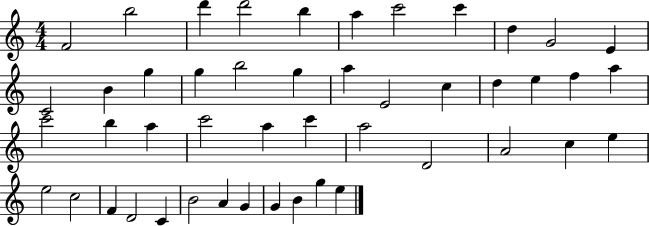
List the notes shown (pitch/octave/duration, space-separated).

F4/h B5/h D6/q D6/h B5/q A5/q C6/h C6/q D5/q G4/h E4/q C4/h B4/q G5/q G5/q B5/h G5/q A5/q E4/h C5/q D5/q E5/q F5/q A5/q C6/h B5/q A5/q C6/h A5/q C6/q A5/h D4/h A4/h C5/q E5/q E5/h C5/h F4/q D4/h C4/q B4/h A4/q G4/q G4/q B4/q G5/q E5/q